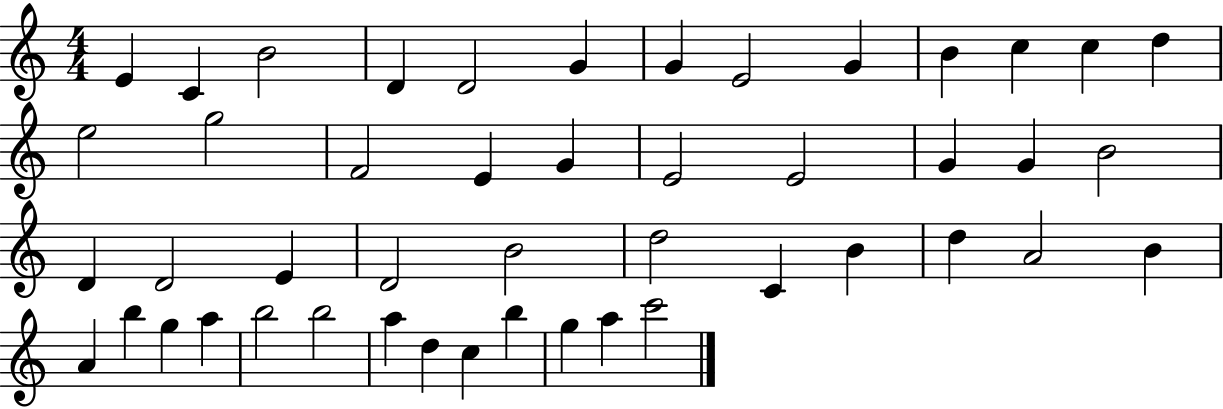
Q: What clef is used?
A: treble